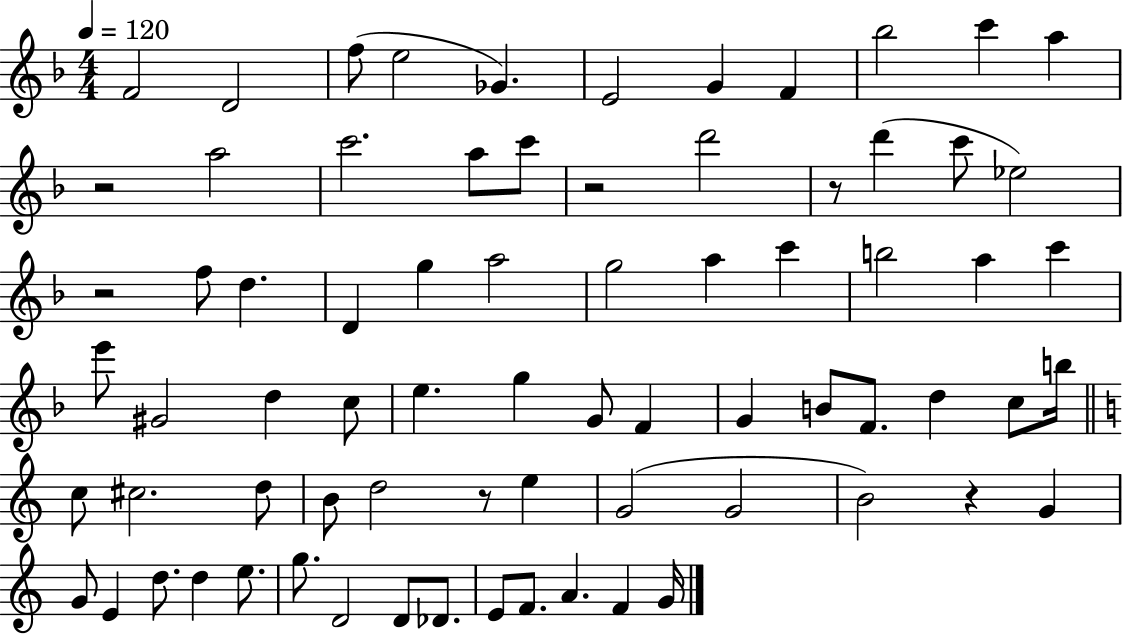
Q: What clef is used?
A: treble